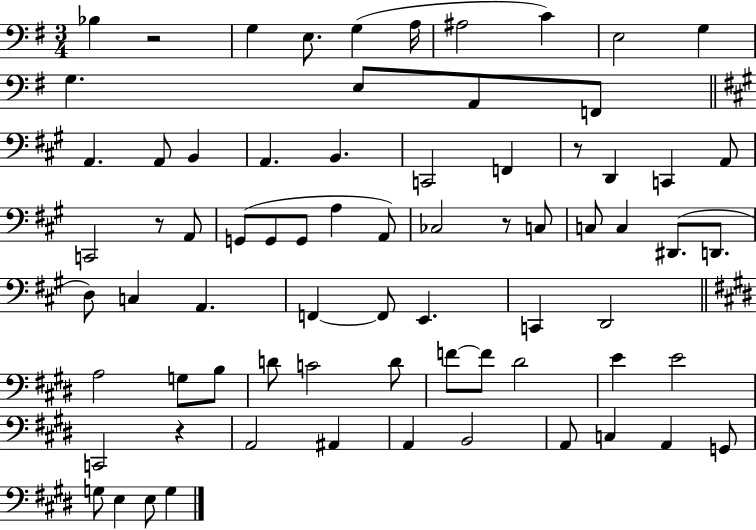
{
  \clef bass
  \numericTimeSignature
  \time 3/4
  \key g \major
  bes4 r2 | g4 e8. g4( a16 | ais2 c'4) | e2 g4 | \break g4. e8 a,8 f,8 | \bar "||" \break \key a \major a,4. a,8 b,4 | a,4. b,4. | c,2 f,4 | r8 d,4 c,4 a,8 | \break c,2 r8 a,8 | g,8( g,8 g,8 a4 a,8) | ces2 r8 c8 | c8 c4 dis,8.( d,8. | \break d8) c4 a,4. | f,4~ f,8 e,4. | c,4 d,2 | \bar "||" \break \key e \major a2 g8 b8 | d'8 c'2 d'8 | f'8~ f'8 dis'2 | e'4 e'2 | \break c,2 r4 | a,2 ais,4 | a,4 b,2 | a,8 c4 a,4 g,8 | \break g8 e4 e8 g4 | \bar "|."
}